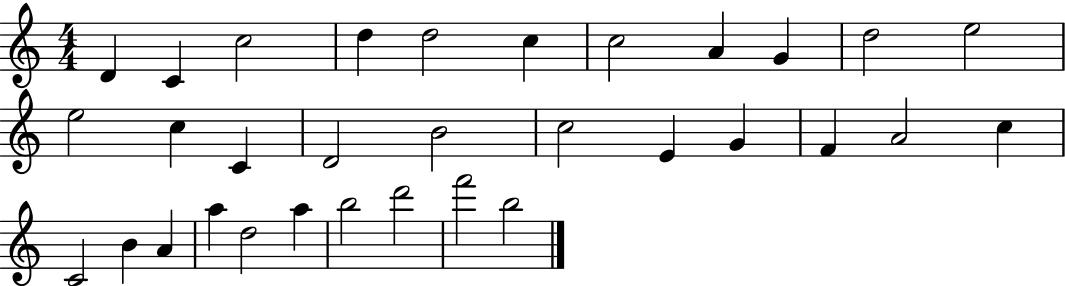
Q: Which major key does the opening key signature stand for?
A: C major